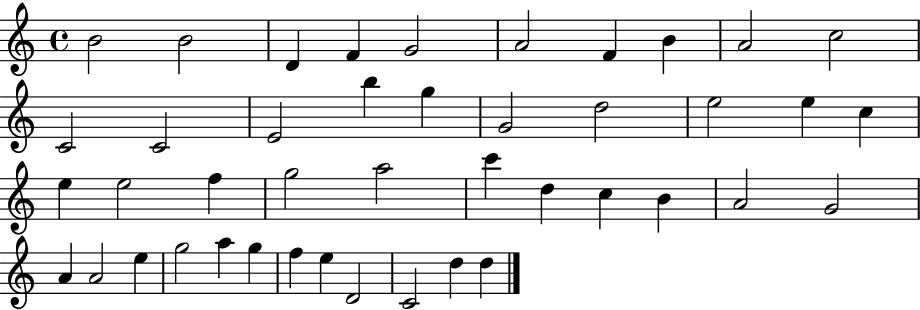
{
  \clef treble
  \time 4/4
  \defaultTimeSignature
  \key c \major
  b'2 b'2 | d'4 f'4 g'2 | a'2 f'4 b'4 | a'2 c''2 | \break c'2 c'2 | e'2 b''4 g''4 | g'2 d''2 | e''2 e''4 c''4 | \break e''4 e''2 f''4 | g''2 a''2 | c'''4 d''4 c''4 b'4 | a'2 g'2 | \break a'4 a'2 e''4 | g''2 a''4 g''4 | f''4 e''4 d'2 | c'2 d''4 d''4 | \break \bar "|."
}